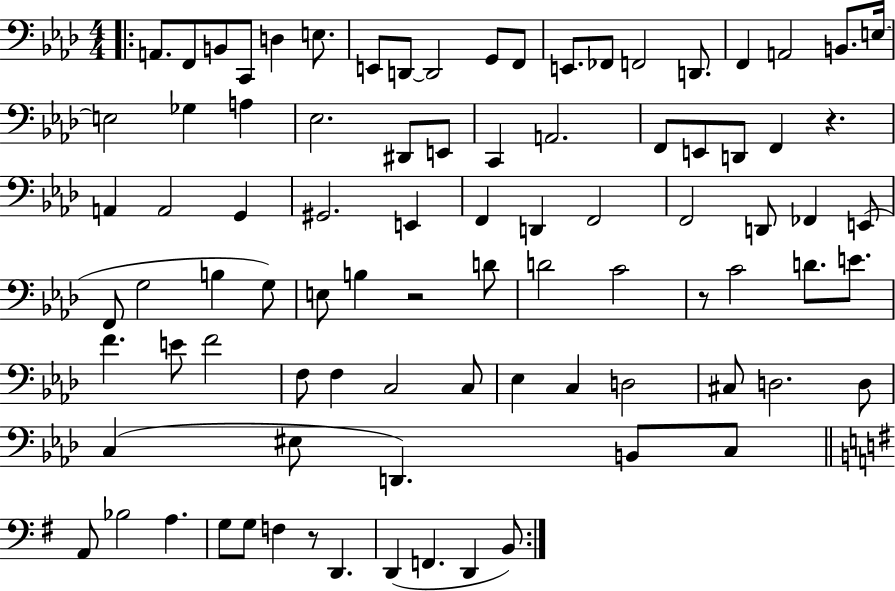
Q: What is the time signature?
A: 4/4